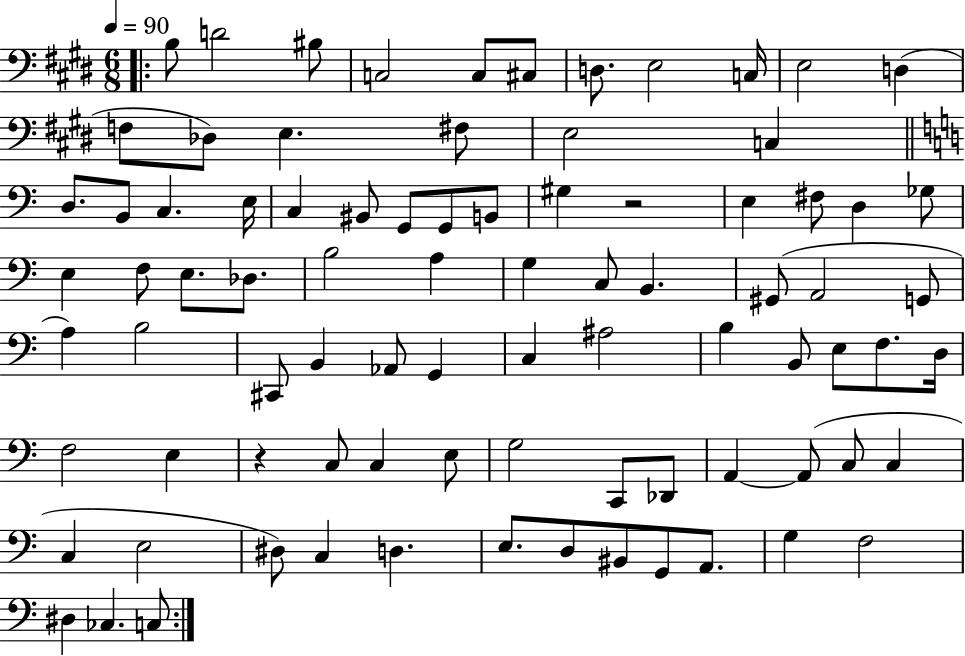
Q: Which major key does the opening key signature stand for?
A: E major